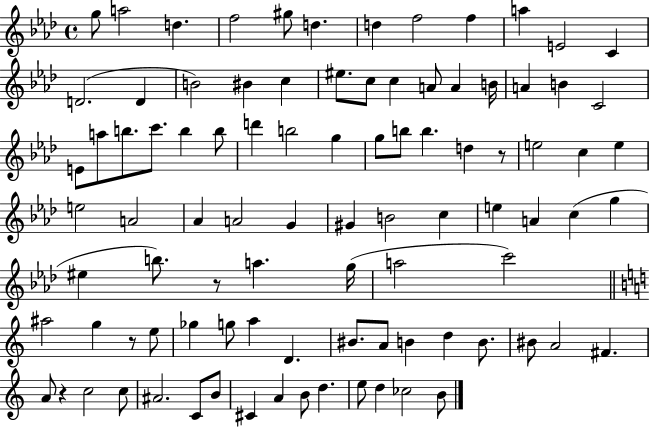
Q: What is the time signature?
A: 4/4